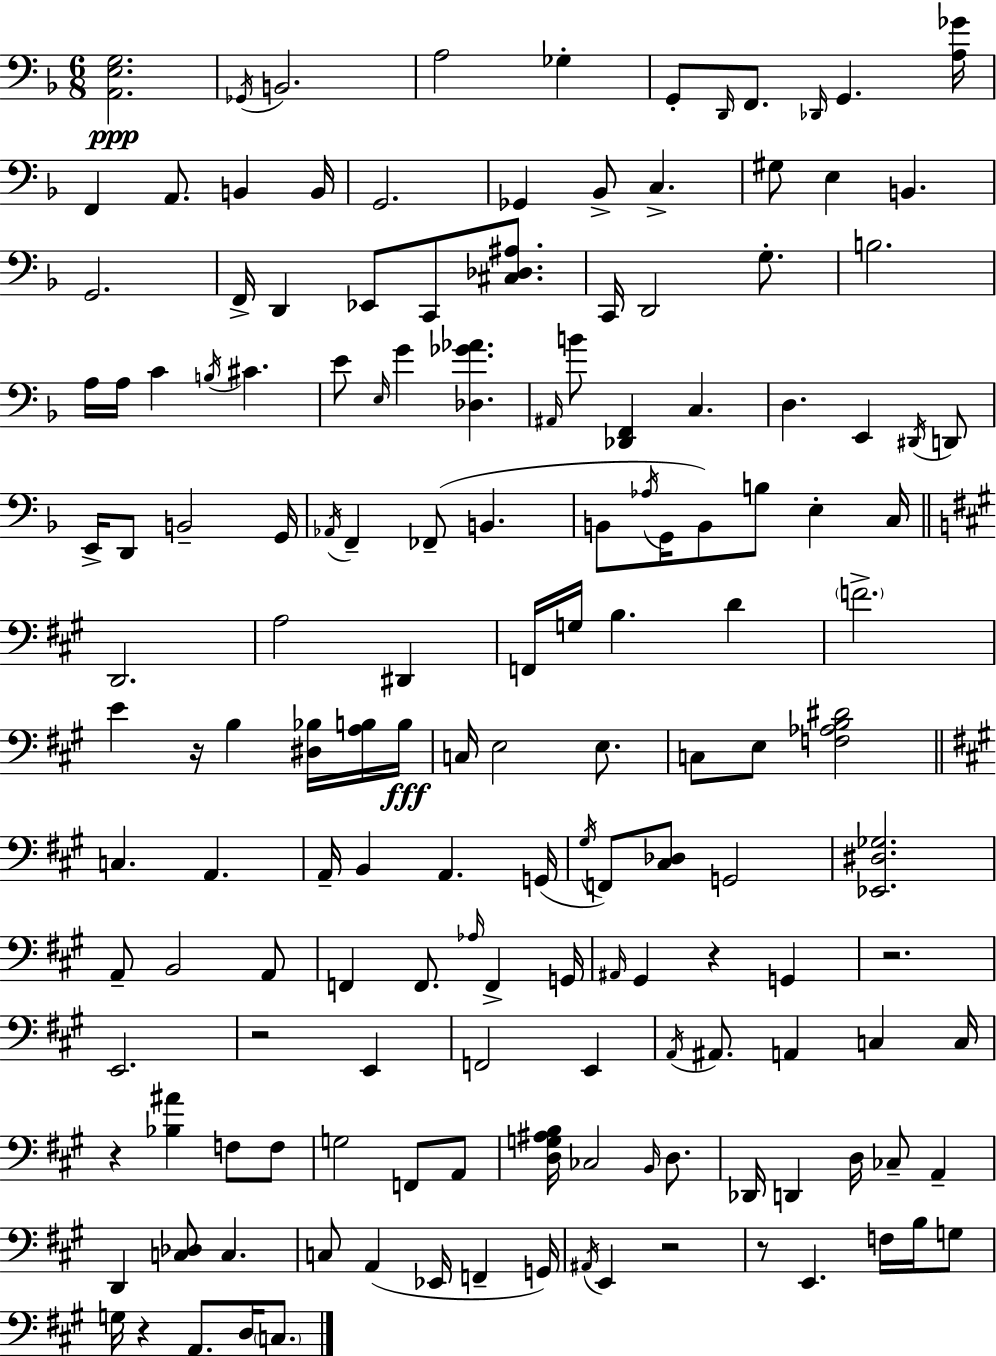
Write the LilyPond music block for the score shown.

{
  \clef bass
  \numericTimeSignature
  \time 6/8
  \key f \major
  <a, e g>2.\ppp | \acciaccatura { ges,16 } b,2. | a2 ges4-. | g,8-. \grace { d,16 } f,8. \grace { des,16 } g,4. <a ges'>16 | \break f,4 a,8. b,4 b,16 | g,2. | ges,4 bes,8-> c4.-> | gis8 e4 b,4. | \break g,2. | f,16-> d,4 ees,8 c,8 <cis des ais>8. | c,16 d,2 g8.-. | b2. | \break a16 a16 c'4 \acciaccatura { b16 } cis'4. | e'8 \grace { e16 } g'4 <des ges' aes'>4. | \grace { ais,16 } b'8 <des, f,>4 c4. | d4. e,4 \acciaccatura { dis,16 } d,8 | \break e,16-> d,8 b,2-- g,16 | \acciaccatura { aes,16 } f,4-- fes,8--( b,4. | b,8 \acciaccatura { aes16 } g,16 b,8) b8 e4-. c16 | \bar "||" \break \key a \major d,2. | a2 dis,4 | f,16 g16 b4. d'4 | \parenthesize f'2.-> | \break e'4 r16 b4 <dis bes>16 <a b>16 b16\fff | c16 e2 e8. | c8 e8 <f aes b dis'>2 | \bar "||" \break \key a \major c4. a,4. | a,16-- b,4 a,4. g,16( | \acciaccatura { gis16 } f,8) <cis des>8 g,2 | <ees, dis ges>2. | \break a,8-- b,2 a,8 | f,4 f,8. \grace { aes16 } f,4-> g,16 | \grace { ais,16 } gis,4 r4 g,4 | r2. | \break e,2. | r2 e,4 | f,2 e,4 | \acciaccatura { a,16 } ais,8. a,4 c4 c16 | \break r4 <bes ais'>4 f8 f8 | g2 f,8 a,8 | <d g ais b>16 ces2 \grace { b,16 } d8. | des,16 d,4 d16 ces8-- a,4-- | \break d,4 <c des>8 c4. | c8 a,4( ees,16 f,4-- g,16) | \acciaccatura { ais,16 } e,4 r2 | r8 e,4. f16 b16 g8 | \break g16 r4 a,8. d16 \parenthesize c8. | \bar "|."
}